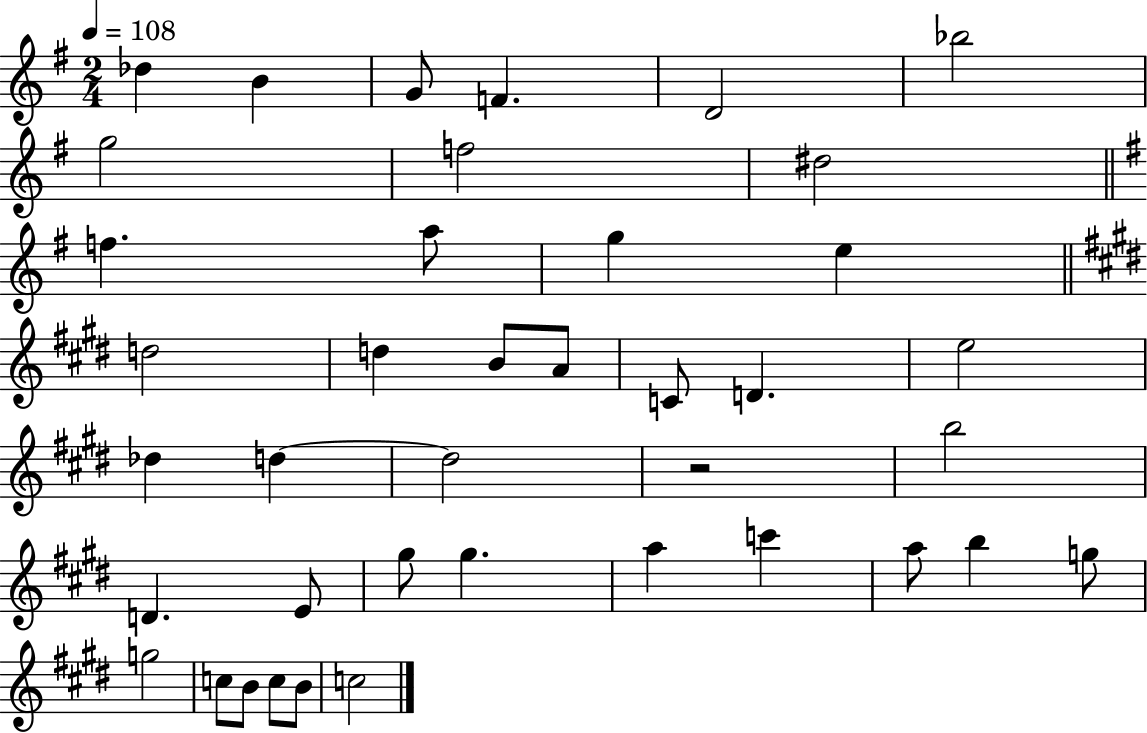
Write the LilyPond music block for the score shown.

{
  \clef treble
  \numericTimeSignature
  \time 2/4
  \key g \major
  \tempo 4 = 108
  des''4 b'4 | g'8 f'4. | d'2 | bes''2 | \break g''2 | f''2 | dis''2 | \bar "||" \break \key g \major f''4. a''8 | g''4 e''4 | \bar "||" \break \key e \major d''2 | d''4 b'8 a'8 | c'8 d'4. | e''2 | \break des''4 d''4~ | d''2 | r2 | b''2 | \break d'4. e'8 | gis''8 gis''4. | a''4 c'''4 | a''8 b''4 g''8 | \break g''2 | c''8 b'8 c''8 b'8 | c''2 | \bar "|."
}